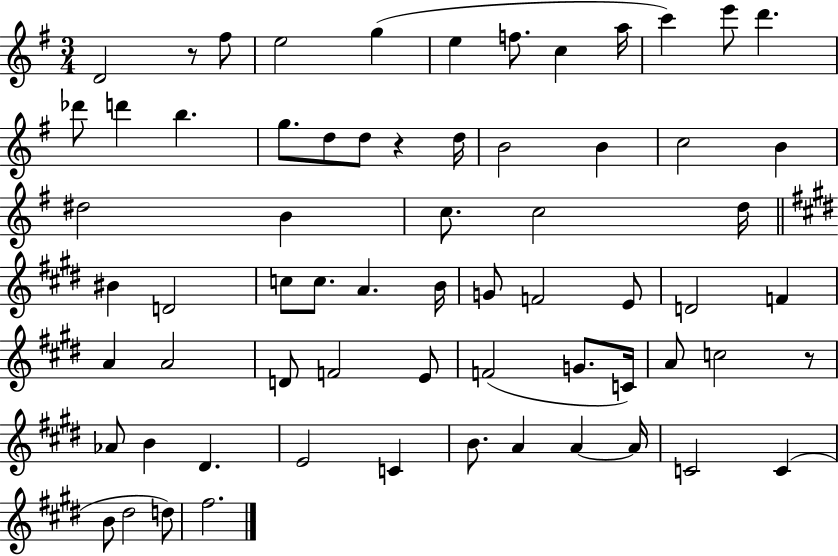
{
  \clef treble
  \numericTimeSignature
  \time 3/4
  \key g \major
  d'2 r8 fis''8 | e''2 g''4( | e''4 f''8. c''4 a''16 | c'''4) e'''8 d'''4. | \break des'''8 d'''4 b''4. | g''8. d''8 d''8 r4 d''16 | b'2 b'4 | c''2 b'4 | \break dis''2 b'4 | c''8. c''2 d''16 | \bar "||" \break \key e \major bis'4 d'2 | c''8 c''8. a'4. b'16 | g'8 f'2 e'8 | d'2 f'4 | \break a'4 a'2 | d'8 f'2 e'8 | f'2( g'8. c'16) | a'8 c''2 r8 | \break aes'8 b'4 dis'4. | e'2 c'4 | b'8. a'4 a'4~ a'16 | c'2 c'4( | \break b'8 dis''2 d''8) | fis''2. | \bar "|."
}